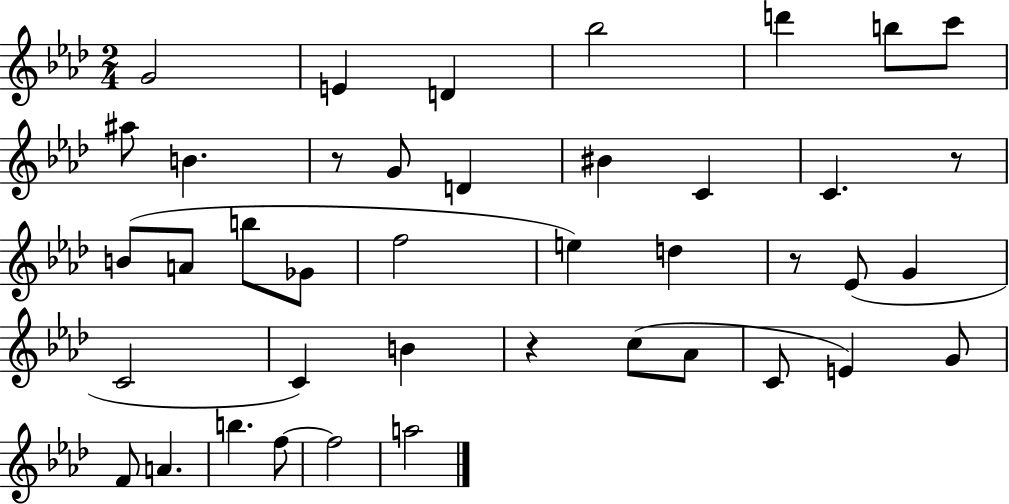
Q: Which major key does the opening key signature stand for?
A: Ab major